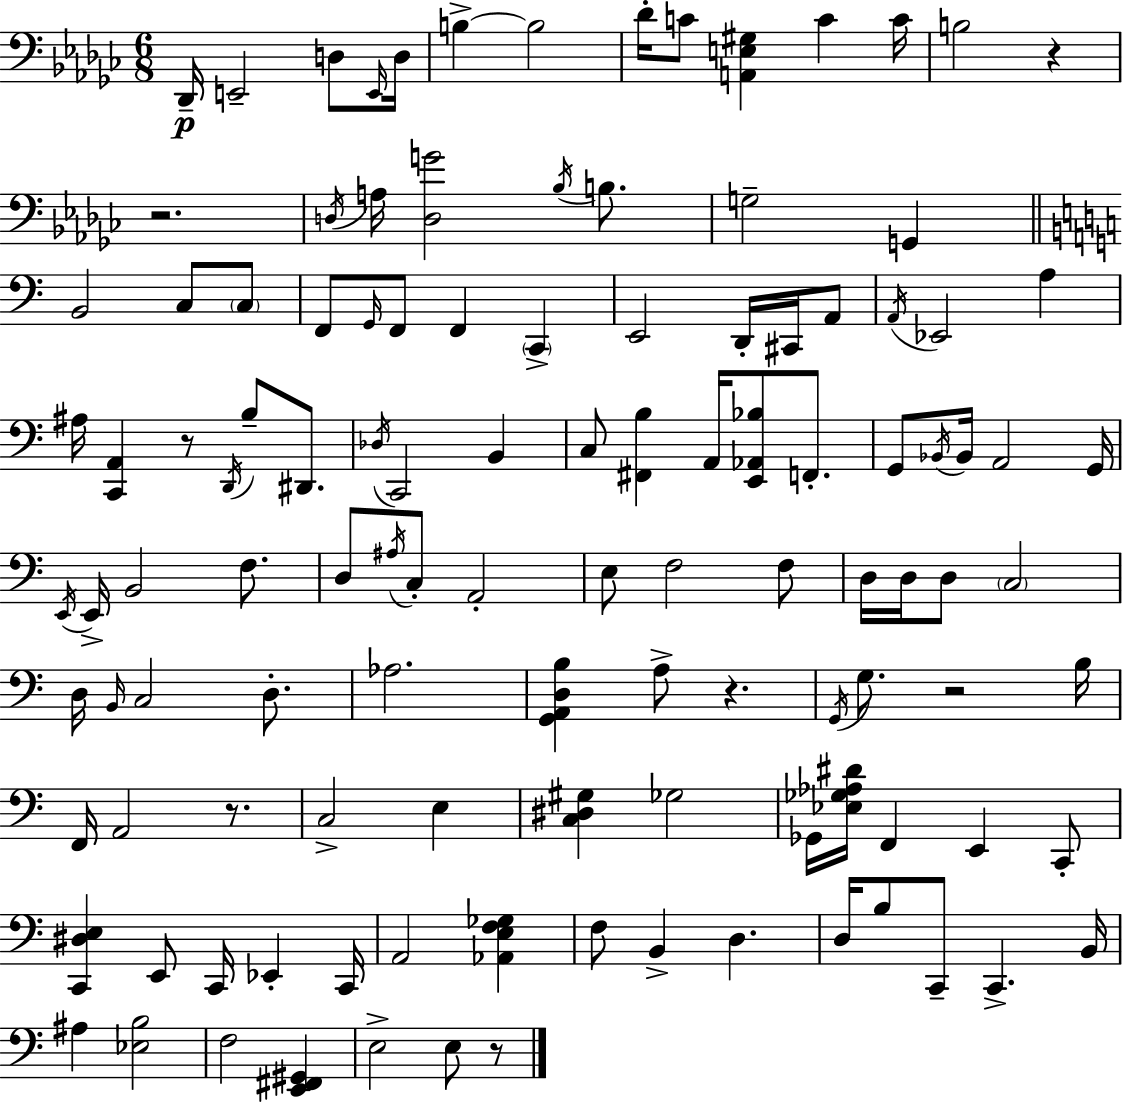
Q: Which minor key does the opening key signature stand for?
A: Eb minor